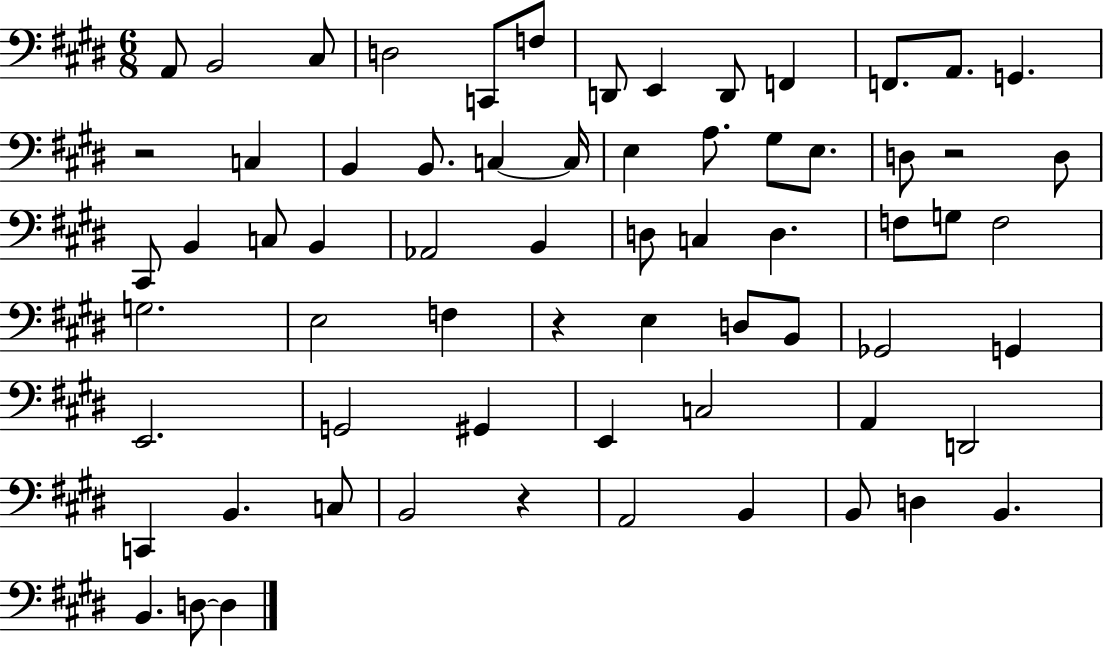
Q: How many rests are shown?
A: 4